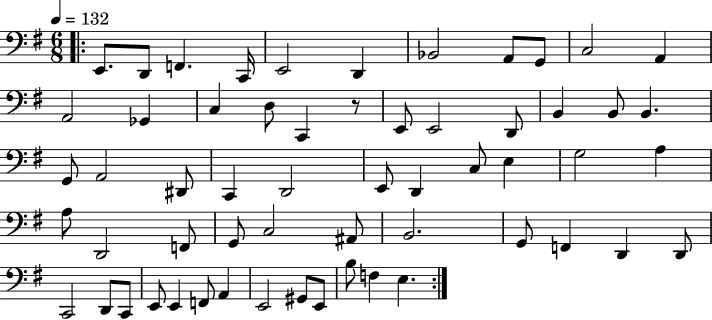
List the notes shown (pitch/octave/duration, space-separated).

E2/e. D2/e F2/q. C2/s E2/h D2/q Bb2/h A2/e G2/e C3/h A2/q A2/h Gb2/q C3/q D3/e C2/q R/e E2/e E2/h D2/e B2/q B2/e B2/q. G2/e A2/h D#2/e C2/q D2/h E2/e D2/q C3/e E3/q G3/h A3/q A3/e D2/h F2/e G2/e C3/h A#2/e B2/h. G2/e F2/q D2/q D2/e C2/h D2/e C2/e E2/e E2/q F2/e A2/q E2/h G#2/e E2/e B3/e F3/q E3/q.